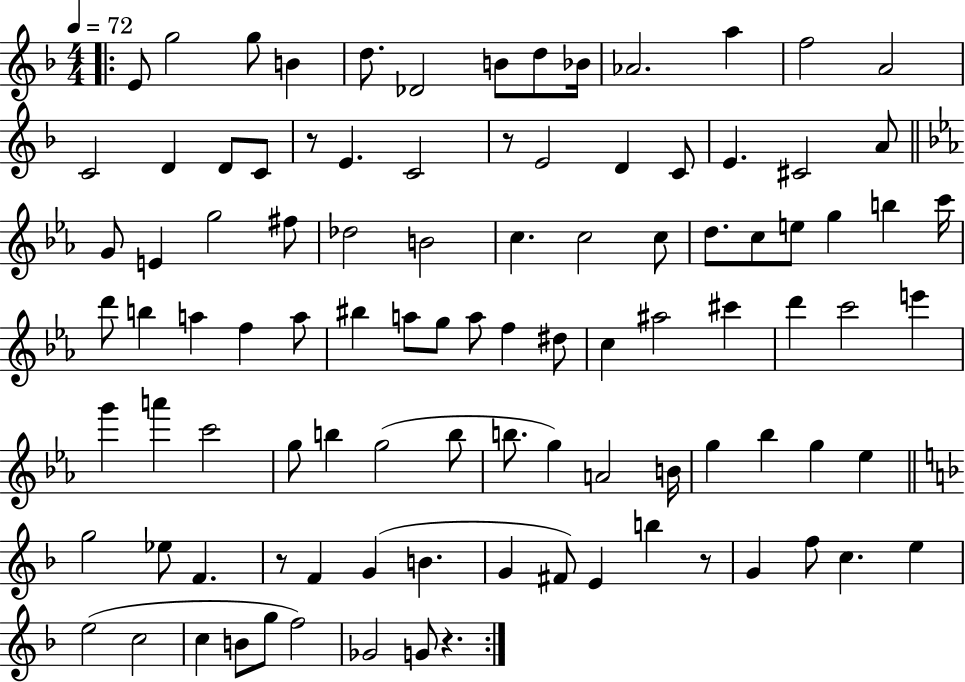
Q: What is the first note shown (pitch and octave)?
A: E4